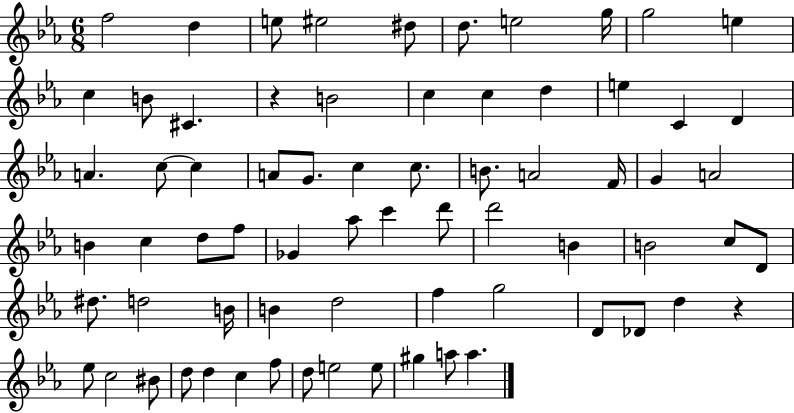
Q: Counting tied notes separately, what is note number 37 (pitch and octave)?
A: Gb4